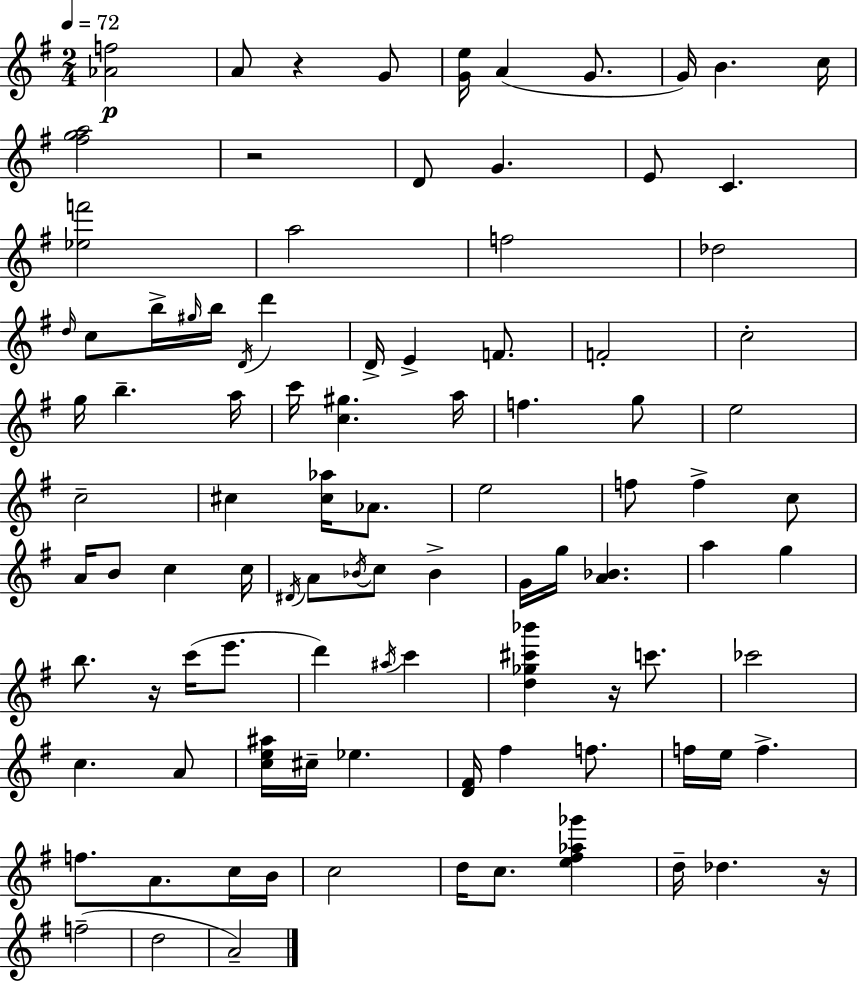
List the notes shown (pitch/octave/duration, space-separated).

[Ab4,F5]/h A4/e R/q G4/e [G4,E5]/s A4/q G4/e. G4/s B4/q. C5/s [F#5,G5,A5]/h R/h D4/e G4/q. E4/e C4/q. [Eb5,F6]/h A5/h F5/h Db5/h {D5/s} C5/e B5/s {G#5/s} B5/s {D4/s} D6/q D4/s E4/q F4/e. F4/h C5/h G5/s B5/q. A5/s C6/s [C5,G#5]/q. A5/s F5/q. G5/e E5/h C5/h C#5/q [C#5,Ab5]/s Ab4/e. E5/h F5/e F5/q C5/e A4/s B4/e C5/q C5/s {D#4/s} A4/e {Bb4/s} C5/e Bb4/q G4/s G5/s [A4,Bb4]/q. A5/q G5/q B5/e. R/s C6/s E6/e. D6/q {A#5/s} C6/q [D5,Gb5,C#6,Bb6]/q R/s C6/e. Cb6/h C5/q. A4/e [C5,E5,A#5]/s C#5/s Eb5/q. [D4,F#4]/s F#5/q F5/e. F5/s E5/s F5/q. F5/e. A4/e. C5/s B4/s C5/h D5/s C5/e. [E5,F#5,Ab5,Gb6]/q D5/s Db5/q. R/s F5/h D5/h A4/h